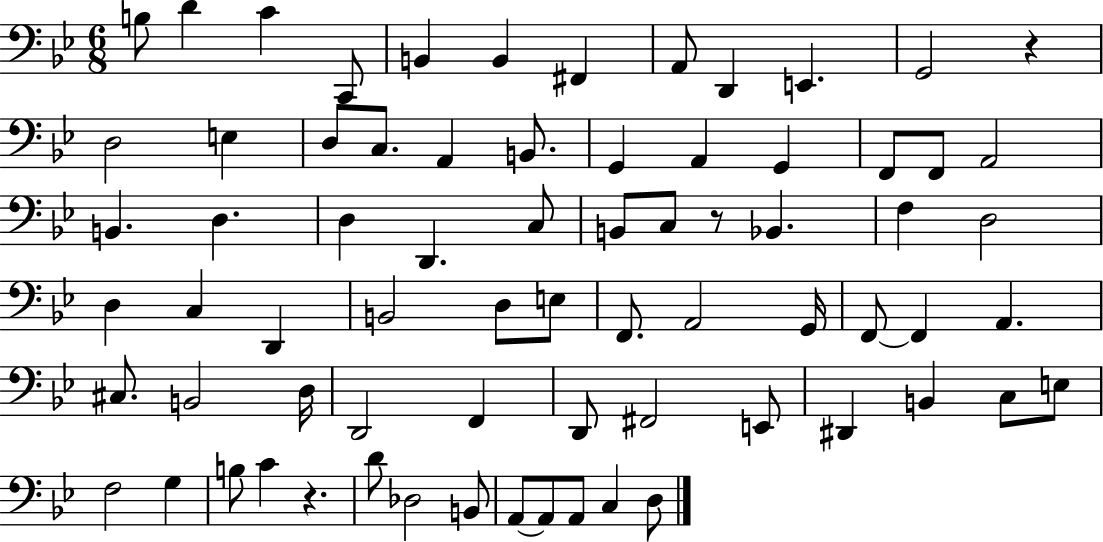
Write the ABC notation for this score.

X:1
T:
M:6/8
L:1/8
K:Bb clef=bass
=B, D2 C2 C,, | =B,,2 =B,,2 ^F,,2 | A,, D,,2 =E,,3 | G,,4 z2 |
D,4 =E,2 | D, C,3/2 A,,2 =B,,3/2 | G,,2 A,,2 G,,2 | F,, F,, A,,4 |
=B,,3 D,3 | D,2 D,,3 C, | =B,, C, z _B,,3 | F,2 D,4 |
D,2 C,2 D,,2 | =B,,4 D, =E, | F,,3/2 A,,4 G,,/2 | F,,- F,,2 A,,3 |
^C,3/2 =B,,4 D,/2 | D,,4 F,,2 | D,, ^F,,4 =E,, | ^D,,2 =B,,2 C, =E, |
F,4 G,2 | =B, C2 z3 | D _D,4 =B,, | A,,- A,, A,, C,2 D, |]